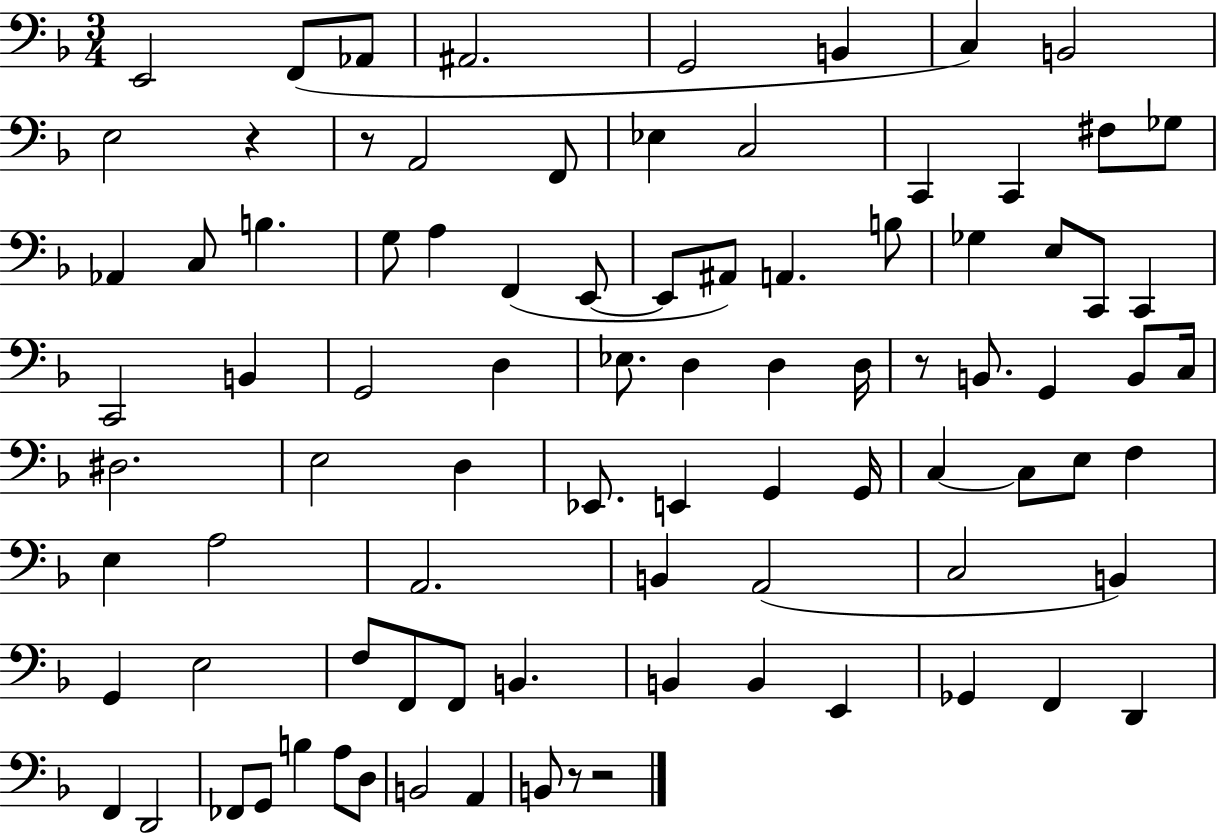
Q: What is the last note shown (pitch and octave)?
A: B2